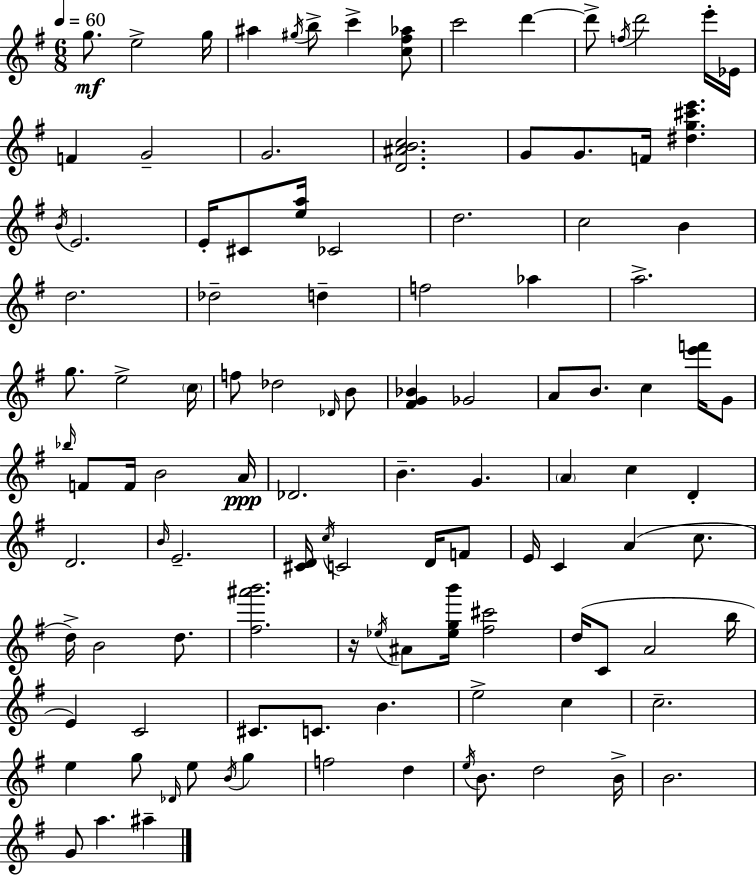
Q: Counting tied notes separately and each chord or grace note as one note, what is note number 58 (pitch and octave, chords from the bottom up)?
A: Db4